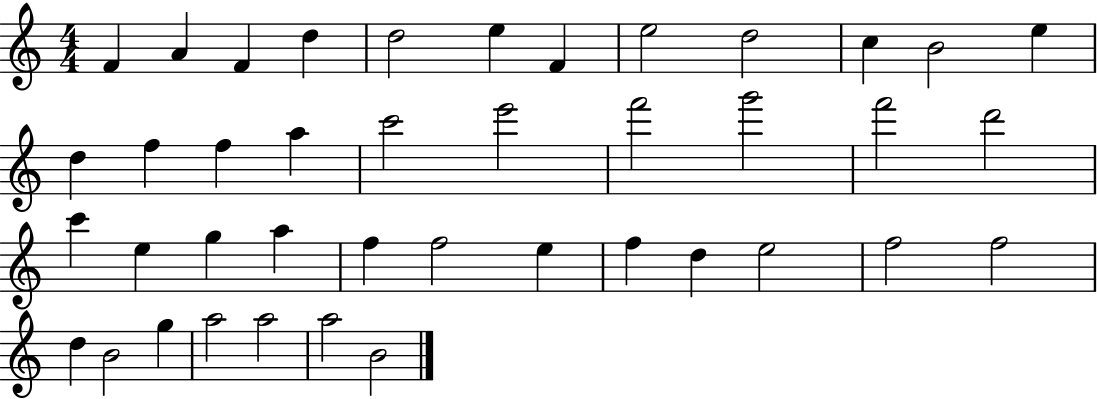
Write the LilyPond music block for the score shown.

{
  \clef treble
  \numericTimeSignature
  \time 4/4
  \key c \major
  f'4 a'4 f'4 d''4 | d''2 e''4 f'4 | e''2 d''2 | c''4 b'2 e''4 | \break d''4 f''4 f''4 a''4 | c'''2 e'''2 | f'''2 g'''2 | f'''2 d'''2 | \break c'''4 e''4 g''4 a''4 | f''4 f''2 e''4 | f''4 d''4 e''2 | f''2 f''2 | \break d''4 b'2 g''4 | a''2 a''2 | a''2 b'2 | \bar "|."
}